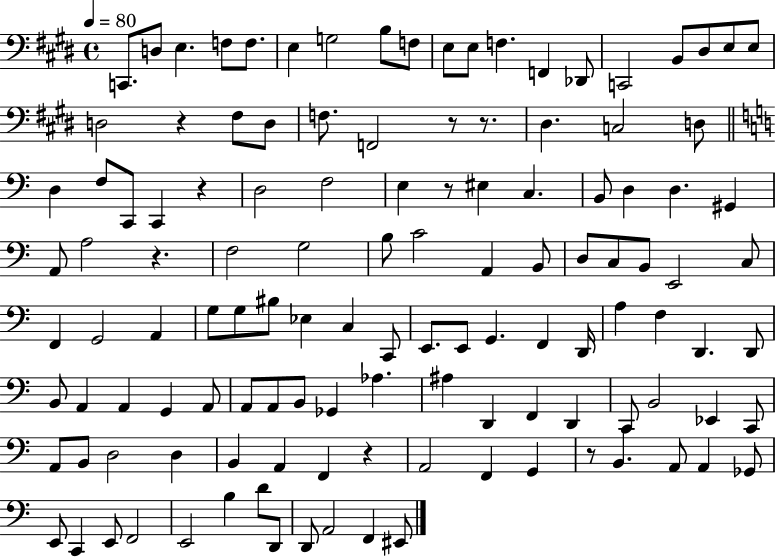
X:1
T:
M:C
L:1/8
Q:1/4=80
K:E clef=bass
=C,,3/2 =D, E,3 =F, =F,3/2 | E,2 =G,4 B, =F, | E, E, =F,3 =F,,2 _D,, | =C,,4 B,, D, E, E, |
=D,4 z2 F, =D, | =F,3/2 =F,,4 z z3/2 | D,3 =C,4 =D, ||
K:C clef=bass
D,2 F, C,, C,,2 z2 | D,4 F,4 | E,2 z ^E,2 C,3 | B,, D,2 D,3 ^G,,2 |
A,, A,4 z3 | F,4 G,4 | B, C4 A,,2 B,, | D, C, B,, E,,4 C, |
F,,2 G,,4 A,,2 | G, G, ^B, _E,2 C,2 C,, | E,,3/2 E,, G,,3 F,,2 D,,/2 | A,2 F,2 D,,3 D,, |
B,, A,,2 A,,2 G,,2 A,, | A,, A,, B,, _G,,2 _A,3 | ^A,2 D,,2 F,,2 D,,2 | C,, B,,4 _E,,2 C,, |
A,, B,, D,4 D,2 | B,,2 A,,2 F,,2 z2 | A,,4 F,,2 G,,2 | z B,,3 A,, A,,2 _G,, |
E,, C,,2 E,, F,,4 | E,,4 B,2 D D,, | D,, A,,4 F,,2 ^E,, |]